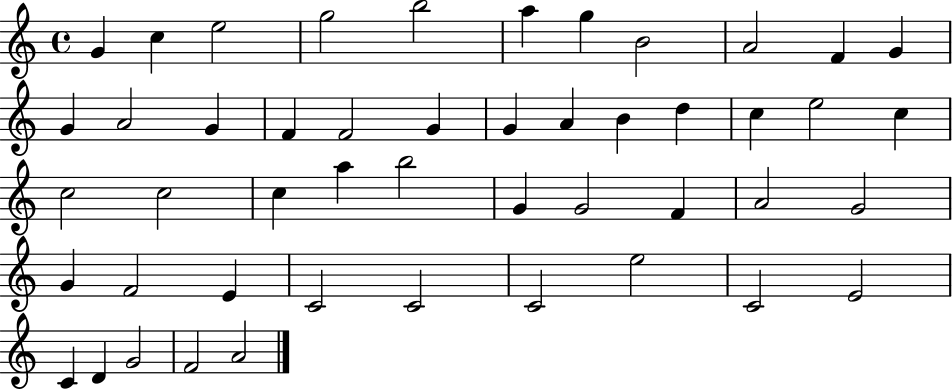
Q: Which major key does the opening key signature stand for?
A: C major